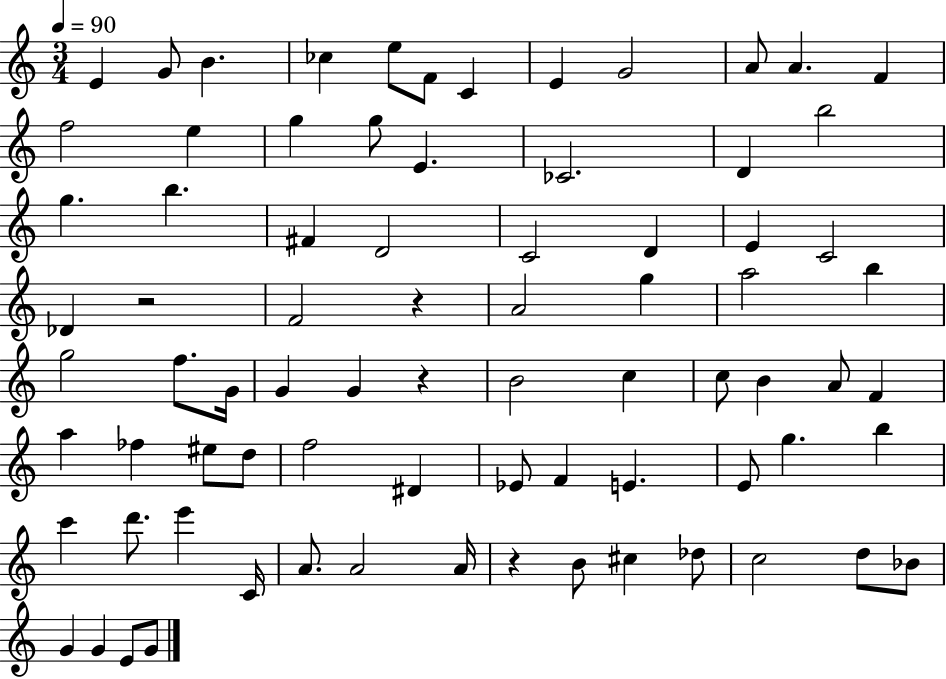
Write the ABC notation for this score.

X:1
T:
M:3/4
L:1/8
Q:1/4=90
K:C
E2 G B3 | _c2 e F =C2 | E2 G4 | A A3 F2 |
f4 e2 | g2 g E3 | _C6 | D2 b4 |
g3 b3 | ^F2 D4 | C4 D2 | E2 C4 |
_D2 z4 | F4 z2 | A4 g2 | a4 b2 |
g4 f3/2 G/2 | G2 G2 z2 | B4 c2 | c B2 A F2 |
a2 _f2 ^e d | f4 ^D2 | _E F2 =E3 | E g3 b2 |
c'2 d'3/2 e'2 C/2 | A3/2 A4 A/2 | z2 B ^c2 _d | c4 d _B |
G2 G2 E G |]